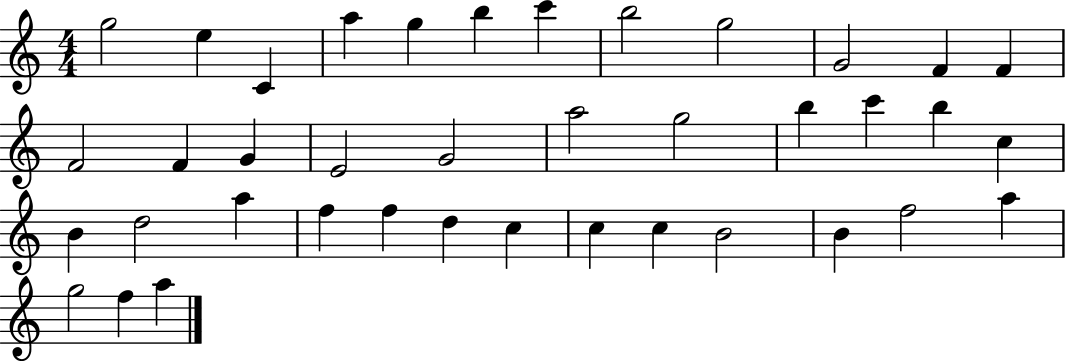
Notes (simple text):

G5/h E5/q C4/q A5/q G5/q B5/q C6/q B5/h G5/h G4/h F4/q F4/q F4/h F4/q G4/q E4/h G4/h A5/h G5/h B5/q C6/q B5/q C5/q B4/q D5/h A5/q F5/q F5/q D5/q C5/q C5/q C5/q B4/h B4/q F5/h A5/q G5/h F5/q A5/q